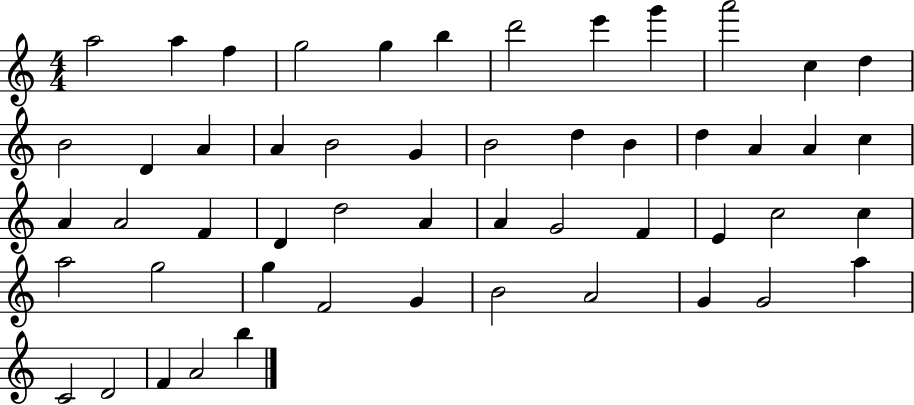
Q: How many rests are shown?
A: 0